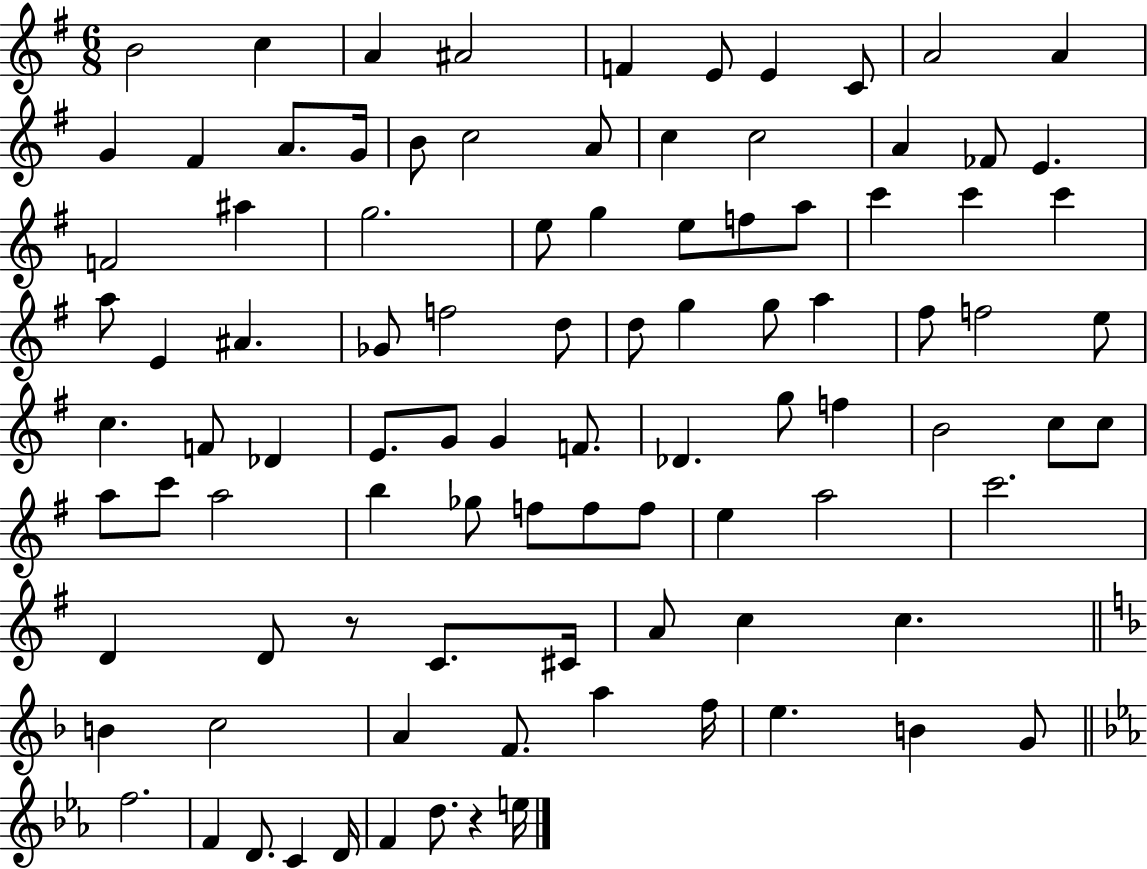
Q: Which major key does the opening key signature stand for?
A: G major